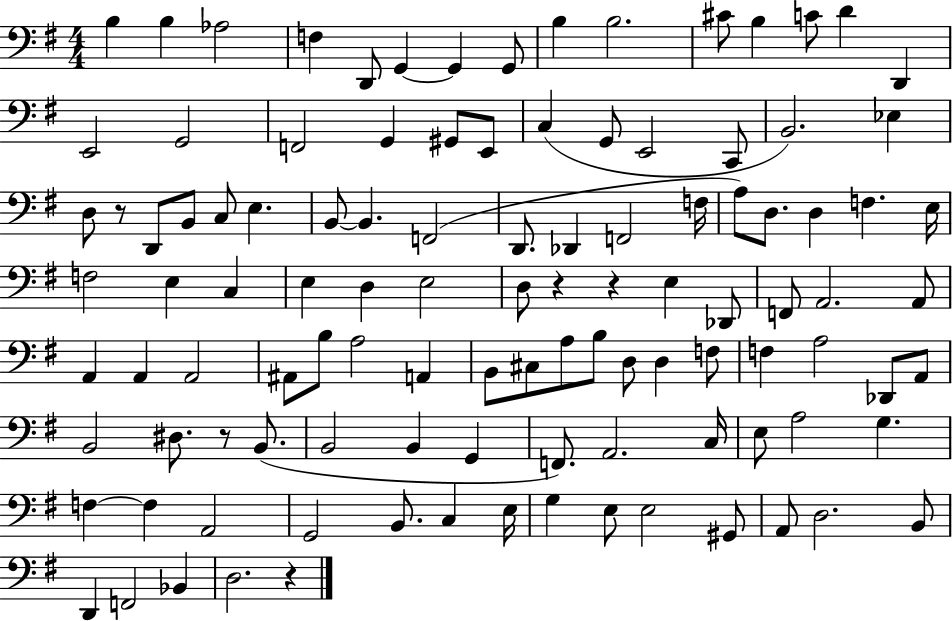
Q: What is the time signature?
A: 4/4